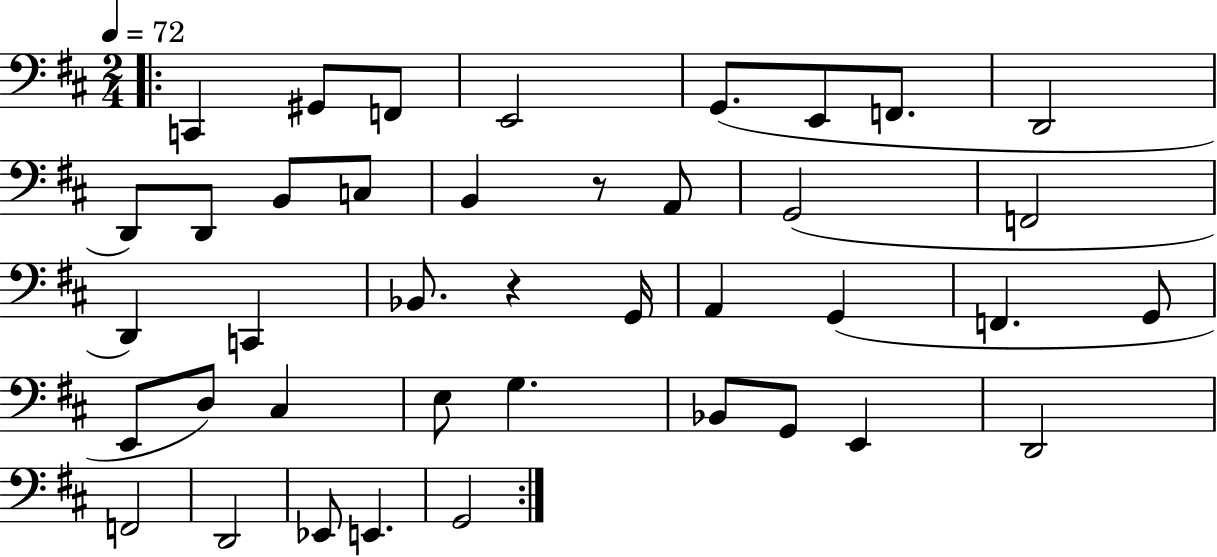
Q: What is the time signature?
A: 2/4